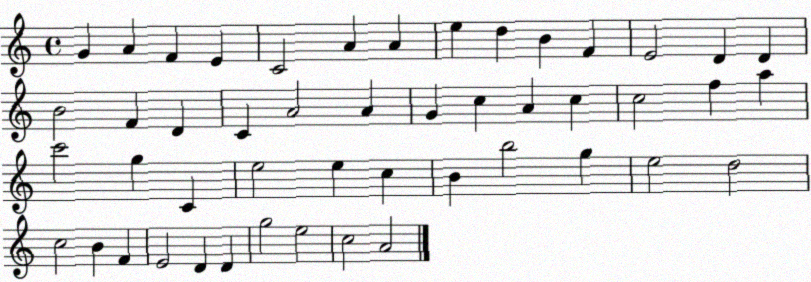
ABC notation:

X:1
T:
M:C
L:1/8
K:C
G2 A2 F2 E2 | C4 A2 A2 | e2 d2 B2 F2 | E4 D2 D2 |
B4 F2 D2 | C2 A4 A2 | G2 c2 A2 c2 | c4 f2 a2 |
c'4 g2 C2 | e4 e2 c2 | B2 b4 g2 | e4 d4 |
c4 B2 F2 | E4 D2 D2 | g4 e4 | c4 A4 |]